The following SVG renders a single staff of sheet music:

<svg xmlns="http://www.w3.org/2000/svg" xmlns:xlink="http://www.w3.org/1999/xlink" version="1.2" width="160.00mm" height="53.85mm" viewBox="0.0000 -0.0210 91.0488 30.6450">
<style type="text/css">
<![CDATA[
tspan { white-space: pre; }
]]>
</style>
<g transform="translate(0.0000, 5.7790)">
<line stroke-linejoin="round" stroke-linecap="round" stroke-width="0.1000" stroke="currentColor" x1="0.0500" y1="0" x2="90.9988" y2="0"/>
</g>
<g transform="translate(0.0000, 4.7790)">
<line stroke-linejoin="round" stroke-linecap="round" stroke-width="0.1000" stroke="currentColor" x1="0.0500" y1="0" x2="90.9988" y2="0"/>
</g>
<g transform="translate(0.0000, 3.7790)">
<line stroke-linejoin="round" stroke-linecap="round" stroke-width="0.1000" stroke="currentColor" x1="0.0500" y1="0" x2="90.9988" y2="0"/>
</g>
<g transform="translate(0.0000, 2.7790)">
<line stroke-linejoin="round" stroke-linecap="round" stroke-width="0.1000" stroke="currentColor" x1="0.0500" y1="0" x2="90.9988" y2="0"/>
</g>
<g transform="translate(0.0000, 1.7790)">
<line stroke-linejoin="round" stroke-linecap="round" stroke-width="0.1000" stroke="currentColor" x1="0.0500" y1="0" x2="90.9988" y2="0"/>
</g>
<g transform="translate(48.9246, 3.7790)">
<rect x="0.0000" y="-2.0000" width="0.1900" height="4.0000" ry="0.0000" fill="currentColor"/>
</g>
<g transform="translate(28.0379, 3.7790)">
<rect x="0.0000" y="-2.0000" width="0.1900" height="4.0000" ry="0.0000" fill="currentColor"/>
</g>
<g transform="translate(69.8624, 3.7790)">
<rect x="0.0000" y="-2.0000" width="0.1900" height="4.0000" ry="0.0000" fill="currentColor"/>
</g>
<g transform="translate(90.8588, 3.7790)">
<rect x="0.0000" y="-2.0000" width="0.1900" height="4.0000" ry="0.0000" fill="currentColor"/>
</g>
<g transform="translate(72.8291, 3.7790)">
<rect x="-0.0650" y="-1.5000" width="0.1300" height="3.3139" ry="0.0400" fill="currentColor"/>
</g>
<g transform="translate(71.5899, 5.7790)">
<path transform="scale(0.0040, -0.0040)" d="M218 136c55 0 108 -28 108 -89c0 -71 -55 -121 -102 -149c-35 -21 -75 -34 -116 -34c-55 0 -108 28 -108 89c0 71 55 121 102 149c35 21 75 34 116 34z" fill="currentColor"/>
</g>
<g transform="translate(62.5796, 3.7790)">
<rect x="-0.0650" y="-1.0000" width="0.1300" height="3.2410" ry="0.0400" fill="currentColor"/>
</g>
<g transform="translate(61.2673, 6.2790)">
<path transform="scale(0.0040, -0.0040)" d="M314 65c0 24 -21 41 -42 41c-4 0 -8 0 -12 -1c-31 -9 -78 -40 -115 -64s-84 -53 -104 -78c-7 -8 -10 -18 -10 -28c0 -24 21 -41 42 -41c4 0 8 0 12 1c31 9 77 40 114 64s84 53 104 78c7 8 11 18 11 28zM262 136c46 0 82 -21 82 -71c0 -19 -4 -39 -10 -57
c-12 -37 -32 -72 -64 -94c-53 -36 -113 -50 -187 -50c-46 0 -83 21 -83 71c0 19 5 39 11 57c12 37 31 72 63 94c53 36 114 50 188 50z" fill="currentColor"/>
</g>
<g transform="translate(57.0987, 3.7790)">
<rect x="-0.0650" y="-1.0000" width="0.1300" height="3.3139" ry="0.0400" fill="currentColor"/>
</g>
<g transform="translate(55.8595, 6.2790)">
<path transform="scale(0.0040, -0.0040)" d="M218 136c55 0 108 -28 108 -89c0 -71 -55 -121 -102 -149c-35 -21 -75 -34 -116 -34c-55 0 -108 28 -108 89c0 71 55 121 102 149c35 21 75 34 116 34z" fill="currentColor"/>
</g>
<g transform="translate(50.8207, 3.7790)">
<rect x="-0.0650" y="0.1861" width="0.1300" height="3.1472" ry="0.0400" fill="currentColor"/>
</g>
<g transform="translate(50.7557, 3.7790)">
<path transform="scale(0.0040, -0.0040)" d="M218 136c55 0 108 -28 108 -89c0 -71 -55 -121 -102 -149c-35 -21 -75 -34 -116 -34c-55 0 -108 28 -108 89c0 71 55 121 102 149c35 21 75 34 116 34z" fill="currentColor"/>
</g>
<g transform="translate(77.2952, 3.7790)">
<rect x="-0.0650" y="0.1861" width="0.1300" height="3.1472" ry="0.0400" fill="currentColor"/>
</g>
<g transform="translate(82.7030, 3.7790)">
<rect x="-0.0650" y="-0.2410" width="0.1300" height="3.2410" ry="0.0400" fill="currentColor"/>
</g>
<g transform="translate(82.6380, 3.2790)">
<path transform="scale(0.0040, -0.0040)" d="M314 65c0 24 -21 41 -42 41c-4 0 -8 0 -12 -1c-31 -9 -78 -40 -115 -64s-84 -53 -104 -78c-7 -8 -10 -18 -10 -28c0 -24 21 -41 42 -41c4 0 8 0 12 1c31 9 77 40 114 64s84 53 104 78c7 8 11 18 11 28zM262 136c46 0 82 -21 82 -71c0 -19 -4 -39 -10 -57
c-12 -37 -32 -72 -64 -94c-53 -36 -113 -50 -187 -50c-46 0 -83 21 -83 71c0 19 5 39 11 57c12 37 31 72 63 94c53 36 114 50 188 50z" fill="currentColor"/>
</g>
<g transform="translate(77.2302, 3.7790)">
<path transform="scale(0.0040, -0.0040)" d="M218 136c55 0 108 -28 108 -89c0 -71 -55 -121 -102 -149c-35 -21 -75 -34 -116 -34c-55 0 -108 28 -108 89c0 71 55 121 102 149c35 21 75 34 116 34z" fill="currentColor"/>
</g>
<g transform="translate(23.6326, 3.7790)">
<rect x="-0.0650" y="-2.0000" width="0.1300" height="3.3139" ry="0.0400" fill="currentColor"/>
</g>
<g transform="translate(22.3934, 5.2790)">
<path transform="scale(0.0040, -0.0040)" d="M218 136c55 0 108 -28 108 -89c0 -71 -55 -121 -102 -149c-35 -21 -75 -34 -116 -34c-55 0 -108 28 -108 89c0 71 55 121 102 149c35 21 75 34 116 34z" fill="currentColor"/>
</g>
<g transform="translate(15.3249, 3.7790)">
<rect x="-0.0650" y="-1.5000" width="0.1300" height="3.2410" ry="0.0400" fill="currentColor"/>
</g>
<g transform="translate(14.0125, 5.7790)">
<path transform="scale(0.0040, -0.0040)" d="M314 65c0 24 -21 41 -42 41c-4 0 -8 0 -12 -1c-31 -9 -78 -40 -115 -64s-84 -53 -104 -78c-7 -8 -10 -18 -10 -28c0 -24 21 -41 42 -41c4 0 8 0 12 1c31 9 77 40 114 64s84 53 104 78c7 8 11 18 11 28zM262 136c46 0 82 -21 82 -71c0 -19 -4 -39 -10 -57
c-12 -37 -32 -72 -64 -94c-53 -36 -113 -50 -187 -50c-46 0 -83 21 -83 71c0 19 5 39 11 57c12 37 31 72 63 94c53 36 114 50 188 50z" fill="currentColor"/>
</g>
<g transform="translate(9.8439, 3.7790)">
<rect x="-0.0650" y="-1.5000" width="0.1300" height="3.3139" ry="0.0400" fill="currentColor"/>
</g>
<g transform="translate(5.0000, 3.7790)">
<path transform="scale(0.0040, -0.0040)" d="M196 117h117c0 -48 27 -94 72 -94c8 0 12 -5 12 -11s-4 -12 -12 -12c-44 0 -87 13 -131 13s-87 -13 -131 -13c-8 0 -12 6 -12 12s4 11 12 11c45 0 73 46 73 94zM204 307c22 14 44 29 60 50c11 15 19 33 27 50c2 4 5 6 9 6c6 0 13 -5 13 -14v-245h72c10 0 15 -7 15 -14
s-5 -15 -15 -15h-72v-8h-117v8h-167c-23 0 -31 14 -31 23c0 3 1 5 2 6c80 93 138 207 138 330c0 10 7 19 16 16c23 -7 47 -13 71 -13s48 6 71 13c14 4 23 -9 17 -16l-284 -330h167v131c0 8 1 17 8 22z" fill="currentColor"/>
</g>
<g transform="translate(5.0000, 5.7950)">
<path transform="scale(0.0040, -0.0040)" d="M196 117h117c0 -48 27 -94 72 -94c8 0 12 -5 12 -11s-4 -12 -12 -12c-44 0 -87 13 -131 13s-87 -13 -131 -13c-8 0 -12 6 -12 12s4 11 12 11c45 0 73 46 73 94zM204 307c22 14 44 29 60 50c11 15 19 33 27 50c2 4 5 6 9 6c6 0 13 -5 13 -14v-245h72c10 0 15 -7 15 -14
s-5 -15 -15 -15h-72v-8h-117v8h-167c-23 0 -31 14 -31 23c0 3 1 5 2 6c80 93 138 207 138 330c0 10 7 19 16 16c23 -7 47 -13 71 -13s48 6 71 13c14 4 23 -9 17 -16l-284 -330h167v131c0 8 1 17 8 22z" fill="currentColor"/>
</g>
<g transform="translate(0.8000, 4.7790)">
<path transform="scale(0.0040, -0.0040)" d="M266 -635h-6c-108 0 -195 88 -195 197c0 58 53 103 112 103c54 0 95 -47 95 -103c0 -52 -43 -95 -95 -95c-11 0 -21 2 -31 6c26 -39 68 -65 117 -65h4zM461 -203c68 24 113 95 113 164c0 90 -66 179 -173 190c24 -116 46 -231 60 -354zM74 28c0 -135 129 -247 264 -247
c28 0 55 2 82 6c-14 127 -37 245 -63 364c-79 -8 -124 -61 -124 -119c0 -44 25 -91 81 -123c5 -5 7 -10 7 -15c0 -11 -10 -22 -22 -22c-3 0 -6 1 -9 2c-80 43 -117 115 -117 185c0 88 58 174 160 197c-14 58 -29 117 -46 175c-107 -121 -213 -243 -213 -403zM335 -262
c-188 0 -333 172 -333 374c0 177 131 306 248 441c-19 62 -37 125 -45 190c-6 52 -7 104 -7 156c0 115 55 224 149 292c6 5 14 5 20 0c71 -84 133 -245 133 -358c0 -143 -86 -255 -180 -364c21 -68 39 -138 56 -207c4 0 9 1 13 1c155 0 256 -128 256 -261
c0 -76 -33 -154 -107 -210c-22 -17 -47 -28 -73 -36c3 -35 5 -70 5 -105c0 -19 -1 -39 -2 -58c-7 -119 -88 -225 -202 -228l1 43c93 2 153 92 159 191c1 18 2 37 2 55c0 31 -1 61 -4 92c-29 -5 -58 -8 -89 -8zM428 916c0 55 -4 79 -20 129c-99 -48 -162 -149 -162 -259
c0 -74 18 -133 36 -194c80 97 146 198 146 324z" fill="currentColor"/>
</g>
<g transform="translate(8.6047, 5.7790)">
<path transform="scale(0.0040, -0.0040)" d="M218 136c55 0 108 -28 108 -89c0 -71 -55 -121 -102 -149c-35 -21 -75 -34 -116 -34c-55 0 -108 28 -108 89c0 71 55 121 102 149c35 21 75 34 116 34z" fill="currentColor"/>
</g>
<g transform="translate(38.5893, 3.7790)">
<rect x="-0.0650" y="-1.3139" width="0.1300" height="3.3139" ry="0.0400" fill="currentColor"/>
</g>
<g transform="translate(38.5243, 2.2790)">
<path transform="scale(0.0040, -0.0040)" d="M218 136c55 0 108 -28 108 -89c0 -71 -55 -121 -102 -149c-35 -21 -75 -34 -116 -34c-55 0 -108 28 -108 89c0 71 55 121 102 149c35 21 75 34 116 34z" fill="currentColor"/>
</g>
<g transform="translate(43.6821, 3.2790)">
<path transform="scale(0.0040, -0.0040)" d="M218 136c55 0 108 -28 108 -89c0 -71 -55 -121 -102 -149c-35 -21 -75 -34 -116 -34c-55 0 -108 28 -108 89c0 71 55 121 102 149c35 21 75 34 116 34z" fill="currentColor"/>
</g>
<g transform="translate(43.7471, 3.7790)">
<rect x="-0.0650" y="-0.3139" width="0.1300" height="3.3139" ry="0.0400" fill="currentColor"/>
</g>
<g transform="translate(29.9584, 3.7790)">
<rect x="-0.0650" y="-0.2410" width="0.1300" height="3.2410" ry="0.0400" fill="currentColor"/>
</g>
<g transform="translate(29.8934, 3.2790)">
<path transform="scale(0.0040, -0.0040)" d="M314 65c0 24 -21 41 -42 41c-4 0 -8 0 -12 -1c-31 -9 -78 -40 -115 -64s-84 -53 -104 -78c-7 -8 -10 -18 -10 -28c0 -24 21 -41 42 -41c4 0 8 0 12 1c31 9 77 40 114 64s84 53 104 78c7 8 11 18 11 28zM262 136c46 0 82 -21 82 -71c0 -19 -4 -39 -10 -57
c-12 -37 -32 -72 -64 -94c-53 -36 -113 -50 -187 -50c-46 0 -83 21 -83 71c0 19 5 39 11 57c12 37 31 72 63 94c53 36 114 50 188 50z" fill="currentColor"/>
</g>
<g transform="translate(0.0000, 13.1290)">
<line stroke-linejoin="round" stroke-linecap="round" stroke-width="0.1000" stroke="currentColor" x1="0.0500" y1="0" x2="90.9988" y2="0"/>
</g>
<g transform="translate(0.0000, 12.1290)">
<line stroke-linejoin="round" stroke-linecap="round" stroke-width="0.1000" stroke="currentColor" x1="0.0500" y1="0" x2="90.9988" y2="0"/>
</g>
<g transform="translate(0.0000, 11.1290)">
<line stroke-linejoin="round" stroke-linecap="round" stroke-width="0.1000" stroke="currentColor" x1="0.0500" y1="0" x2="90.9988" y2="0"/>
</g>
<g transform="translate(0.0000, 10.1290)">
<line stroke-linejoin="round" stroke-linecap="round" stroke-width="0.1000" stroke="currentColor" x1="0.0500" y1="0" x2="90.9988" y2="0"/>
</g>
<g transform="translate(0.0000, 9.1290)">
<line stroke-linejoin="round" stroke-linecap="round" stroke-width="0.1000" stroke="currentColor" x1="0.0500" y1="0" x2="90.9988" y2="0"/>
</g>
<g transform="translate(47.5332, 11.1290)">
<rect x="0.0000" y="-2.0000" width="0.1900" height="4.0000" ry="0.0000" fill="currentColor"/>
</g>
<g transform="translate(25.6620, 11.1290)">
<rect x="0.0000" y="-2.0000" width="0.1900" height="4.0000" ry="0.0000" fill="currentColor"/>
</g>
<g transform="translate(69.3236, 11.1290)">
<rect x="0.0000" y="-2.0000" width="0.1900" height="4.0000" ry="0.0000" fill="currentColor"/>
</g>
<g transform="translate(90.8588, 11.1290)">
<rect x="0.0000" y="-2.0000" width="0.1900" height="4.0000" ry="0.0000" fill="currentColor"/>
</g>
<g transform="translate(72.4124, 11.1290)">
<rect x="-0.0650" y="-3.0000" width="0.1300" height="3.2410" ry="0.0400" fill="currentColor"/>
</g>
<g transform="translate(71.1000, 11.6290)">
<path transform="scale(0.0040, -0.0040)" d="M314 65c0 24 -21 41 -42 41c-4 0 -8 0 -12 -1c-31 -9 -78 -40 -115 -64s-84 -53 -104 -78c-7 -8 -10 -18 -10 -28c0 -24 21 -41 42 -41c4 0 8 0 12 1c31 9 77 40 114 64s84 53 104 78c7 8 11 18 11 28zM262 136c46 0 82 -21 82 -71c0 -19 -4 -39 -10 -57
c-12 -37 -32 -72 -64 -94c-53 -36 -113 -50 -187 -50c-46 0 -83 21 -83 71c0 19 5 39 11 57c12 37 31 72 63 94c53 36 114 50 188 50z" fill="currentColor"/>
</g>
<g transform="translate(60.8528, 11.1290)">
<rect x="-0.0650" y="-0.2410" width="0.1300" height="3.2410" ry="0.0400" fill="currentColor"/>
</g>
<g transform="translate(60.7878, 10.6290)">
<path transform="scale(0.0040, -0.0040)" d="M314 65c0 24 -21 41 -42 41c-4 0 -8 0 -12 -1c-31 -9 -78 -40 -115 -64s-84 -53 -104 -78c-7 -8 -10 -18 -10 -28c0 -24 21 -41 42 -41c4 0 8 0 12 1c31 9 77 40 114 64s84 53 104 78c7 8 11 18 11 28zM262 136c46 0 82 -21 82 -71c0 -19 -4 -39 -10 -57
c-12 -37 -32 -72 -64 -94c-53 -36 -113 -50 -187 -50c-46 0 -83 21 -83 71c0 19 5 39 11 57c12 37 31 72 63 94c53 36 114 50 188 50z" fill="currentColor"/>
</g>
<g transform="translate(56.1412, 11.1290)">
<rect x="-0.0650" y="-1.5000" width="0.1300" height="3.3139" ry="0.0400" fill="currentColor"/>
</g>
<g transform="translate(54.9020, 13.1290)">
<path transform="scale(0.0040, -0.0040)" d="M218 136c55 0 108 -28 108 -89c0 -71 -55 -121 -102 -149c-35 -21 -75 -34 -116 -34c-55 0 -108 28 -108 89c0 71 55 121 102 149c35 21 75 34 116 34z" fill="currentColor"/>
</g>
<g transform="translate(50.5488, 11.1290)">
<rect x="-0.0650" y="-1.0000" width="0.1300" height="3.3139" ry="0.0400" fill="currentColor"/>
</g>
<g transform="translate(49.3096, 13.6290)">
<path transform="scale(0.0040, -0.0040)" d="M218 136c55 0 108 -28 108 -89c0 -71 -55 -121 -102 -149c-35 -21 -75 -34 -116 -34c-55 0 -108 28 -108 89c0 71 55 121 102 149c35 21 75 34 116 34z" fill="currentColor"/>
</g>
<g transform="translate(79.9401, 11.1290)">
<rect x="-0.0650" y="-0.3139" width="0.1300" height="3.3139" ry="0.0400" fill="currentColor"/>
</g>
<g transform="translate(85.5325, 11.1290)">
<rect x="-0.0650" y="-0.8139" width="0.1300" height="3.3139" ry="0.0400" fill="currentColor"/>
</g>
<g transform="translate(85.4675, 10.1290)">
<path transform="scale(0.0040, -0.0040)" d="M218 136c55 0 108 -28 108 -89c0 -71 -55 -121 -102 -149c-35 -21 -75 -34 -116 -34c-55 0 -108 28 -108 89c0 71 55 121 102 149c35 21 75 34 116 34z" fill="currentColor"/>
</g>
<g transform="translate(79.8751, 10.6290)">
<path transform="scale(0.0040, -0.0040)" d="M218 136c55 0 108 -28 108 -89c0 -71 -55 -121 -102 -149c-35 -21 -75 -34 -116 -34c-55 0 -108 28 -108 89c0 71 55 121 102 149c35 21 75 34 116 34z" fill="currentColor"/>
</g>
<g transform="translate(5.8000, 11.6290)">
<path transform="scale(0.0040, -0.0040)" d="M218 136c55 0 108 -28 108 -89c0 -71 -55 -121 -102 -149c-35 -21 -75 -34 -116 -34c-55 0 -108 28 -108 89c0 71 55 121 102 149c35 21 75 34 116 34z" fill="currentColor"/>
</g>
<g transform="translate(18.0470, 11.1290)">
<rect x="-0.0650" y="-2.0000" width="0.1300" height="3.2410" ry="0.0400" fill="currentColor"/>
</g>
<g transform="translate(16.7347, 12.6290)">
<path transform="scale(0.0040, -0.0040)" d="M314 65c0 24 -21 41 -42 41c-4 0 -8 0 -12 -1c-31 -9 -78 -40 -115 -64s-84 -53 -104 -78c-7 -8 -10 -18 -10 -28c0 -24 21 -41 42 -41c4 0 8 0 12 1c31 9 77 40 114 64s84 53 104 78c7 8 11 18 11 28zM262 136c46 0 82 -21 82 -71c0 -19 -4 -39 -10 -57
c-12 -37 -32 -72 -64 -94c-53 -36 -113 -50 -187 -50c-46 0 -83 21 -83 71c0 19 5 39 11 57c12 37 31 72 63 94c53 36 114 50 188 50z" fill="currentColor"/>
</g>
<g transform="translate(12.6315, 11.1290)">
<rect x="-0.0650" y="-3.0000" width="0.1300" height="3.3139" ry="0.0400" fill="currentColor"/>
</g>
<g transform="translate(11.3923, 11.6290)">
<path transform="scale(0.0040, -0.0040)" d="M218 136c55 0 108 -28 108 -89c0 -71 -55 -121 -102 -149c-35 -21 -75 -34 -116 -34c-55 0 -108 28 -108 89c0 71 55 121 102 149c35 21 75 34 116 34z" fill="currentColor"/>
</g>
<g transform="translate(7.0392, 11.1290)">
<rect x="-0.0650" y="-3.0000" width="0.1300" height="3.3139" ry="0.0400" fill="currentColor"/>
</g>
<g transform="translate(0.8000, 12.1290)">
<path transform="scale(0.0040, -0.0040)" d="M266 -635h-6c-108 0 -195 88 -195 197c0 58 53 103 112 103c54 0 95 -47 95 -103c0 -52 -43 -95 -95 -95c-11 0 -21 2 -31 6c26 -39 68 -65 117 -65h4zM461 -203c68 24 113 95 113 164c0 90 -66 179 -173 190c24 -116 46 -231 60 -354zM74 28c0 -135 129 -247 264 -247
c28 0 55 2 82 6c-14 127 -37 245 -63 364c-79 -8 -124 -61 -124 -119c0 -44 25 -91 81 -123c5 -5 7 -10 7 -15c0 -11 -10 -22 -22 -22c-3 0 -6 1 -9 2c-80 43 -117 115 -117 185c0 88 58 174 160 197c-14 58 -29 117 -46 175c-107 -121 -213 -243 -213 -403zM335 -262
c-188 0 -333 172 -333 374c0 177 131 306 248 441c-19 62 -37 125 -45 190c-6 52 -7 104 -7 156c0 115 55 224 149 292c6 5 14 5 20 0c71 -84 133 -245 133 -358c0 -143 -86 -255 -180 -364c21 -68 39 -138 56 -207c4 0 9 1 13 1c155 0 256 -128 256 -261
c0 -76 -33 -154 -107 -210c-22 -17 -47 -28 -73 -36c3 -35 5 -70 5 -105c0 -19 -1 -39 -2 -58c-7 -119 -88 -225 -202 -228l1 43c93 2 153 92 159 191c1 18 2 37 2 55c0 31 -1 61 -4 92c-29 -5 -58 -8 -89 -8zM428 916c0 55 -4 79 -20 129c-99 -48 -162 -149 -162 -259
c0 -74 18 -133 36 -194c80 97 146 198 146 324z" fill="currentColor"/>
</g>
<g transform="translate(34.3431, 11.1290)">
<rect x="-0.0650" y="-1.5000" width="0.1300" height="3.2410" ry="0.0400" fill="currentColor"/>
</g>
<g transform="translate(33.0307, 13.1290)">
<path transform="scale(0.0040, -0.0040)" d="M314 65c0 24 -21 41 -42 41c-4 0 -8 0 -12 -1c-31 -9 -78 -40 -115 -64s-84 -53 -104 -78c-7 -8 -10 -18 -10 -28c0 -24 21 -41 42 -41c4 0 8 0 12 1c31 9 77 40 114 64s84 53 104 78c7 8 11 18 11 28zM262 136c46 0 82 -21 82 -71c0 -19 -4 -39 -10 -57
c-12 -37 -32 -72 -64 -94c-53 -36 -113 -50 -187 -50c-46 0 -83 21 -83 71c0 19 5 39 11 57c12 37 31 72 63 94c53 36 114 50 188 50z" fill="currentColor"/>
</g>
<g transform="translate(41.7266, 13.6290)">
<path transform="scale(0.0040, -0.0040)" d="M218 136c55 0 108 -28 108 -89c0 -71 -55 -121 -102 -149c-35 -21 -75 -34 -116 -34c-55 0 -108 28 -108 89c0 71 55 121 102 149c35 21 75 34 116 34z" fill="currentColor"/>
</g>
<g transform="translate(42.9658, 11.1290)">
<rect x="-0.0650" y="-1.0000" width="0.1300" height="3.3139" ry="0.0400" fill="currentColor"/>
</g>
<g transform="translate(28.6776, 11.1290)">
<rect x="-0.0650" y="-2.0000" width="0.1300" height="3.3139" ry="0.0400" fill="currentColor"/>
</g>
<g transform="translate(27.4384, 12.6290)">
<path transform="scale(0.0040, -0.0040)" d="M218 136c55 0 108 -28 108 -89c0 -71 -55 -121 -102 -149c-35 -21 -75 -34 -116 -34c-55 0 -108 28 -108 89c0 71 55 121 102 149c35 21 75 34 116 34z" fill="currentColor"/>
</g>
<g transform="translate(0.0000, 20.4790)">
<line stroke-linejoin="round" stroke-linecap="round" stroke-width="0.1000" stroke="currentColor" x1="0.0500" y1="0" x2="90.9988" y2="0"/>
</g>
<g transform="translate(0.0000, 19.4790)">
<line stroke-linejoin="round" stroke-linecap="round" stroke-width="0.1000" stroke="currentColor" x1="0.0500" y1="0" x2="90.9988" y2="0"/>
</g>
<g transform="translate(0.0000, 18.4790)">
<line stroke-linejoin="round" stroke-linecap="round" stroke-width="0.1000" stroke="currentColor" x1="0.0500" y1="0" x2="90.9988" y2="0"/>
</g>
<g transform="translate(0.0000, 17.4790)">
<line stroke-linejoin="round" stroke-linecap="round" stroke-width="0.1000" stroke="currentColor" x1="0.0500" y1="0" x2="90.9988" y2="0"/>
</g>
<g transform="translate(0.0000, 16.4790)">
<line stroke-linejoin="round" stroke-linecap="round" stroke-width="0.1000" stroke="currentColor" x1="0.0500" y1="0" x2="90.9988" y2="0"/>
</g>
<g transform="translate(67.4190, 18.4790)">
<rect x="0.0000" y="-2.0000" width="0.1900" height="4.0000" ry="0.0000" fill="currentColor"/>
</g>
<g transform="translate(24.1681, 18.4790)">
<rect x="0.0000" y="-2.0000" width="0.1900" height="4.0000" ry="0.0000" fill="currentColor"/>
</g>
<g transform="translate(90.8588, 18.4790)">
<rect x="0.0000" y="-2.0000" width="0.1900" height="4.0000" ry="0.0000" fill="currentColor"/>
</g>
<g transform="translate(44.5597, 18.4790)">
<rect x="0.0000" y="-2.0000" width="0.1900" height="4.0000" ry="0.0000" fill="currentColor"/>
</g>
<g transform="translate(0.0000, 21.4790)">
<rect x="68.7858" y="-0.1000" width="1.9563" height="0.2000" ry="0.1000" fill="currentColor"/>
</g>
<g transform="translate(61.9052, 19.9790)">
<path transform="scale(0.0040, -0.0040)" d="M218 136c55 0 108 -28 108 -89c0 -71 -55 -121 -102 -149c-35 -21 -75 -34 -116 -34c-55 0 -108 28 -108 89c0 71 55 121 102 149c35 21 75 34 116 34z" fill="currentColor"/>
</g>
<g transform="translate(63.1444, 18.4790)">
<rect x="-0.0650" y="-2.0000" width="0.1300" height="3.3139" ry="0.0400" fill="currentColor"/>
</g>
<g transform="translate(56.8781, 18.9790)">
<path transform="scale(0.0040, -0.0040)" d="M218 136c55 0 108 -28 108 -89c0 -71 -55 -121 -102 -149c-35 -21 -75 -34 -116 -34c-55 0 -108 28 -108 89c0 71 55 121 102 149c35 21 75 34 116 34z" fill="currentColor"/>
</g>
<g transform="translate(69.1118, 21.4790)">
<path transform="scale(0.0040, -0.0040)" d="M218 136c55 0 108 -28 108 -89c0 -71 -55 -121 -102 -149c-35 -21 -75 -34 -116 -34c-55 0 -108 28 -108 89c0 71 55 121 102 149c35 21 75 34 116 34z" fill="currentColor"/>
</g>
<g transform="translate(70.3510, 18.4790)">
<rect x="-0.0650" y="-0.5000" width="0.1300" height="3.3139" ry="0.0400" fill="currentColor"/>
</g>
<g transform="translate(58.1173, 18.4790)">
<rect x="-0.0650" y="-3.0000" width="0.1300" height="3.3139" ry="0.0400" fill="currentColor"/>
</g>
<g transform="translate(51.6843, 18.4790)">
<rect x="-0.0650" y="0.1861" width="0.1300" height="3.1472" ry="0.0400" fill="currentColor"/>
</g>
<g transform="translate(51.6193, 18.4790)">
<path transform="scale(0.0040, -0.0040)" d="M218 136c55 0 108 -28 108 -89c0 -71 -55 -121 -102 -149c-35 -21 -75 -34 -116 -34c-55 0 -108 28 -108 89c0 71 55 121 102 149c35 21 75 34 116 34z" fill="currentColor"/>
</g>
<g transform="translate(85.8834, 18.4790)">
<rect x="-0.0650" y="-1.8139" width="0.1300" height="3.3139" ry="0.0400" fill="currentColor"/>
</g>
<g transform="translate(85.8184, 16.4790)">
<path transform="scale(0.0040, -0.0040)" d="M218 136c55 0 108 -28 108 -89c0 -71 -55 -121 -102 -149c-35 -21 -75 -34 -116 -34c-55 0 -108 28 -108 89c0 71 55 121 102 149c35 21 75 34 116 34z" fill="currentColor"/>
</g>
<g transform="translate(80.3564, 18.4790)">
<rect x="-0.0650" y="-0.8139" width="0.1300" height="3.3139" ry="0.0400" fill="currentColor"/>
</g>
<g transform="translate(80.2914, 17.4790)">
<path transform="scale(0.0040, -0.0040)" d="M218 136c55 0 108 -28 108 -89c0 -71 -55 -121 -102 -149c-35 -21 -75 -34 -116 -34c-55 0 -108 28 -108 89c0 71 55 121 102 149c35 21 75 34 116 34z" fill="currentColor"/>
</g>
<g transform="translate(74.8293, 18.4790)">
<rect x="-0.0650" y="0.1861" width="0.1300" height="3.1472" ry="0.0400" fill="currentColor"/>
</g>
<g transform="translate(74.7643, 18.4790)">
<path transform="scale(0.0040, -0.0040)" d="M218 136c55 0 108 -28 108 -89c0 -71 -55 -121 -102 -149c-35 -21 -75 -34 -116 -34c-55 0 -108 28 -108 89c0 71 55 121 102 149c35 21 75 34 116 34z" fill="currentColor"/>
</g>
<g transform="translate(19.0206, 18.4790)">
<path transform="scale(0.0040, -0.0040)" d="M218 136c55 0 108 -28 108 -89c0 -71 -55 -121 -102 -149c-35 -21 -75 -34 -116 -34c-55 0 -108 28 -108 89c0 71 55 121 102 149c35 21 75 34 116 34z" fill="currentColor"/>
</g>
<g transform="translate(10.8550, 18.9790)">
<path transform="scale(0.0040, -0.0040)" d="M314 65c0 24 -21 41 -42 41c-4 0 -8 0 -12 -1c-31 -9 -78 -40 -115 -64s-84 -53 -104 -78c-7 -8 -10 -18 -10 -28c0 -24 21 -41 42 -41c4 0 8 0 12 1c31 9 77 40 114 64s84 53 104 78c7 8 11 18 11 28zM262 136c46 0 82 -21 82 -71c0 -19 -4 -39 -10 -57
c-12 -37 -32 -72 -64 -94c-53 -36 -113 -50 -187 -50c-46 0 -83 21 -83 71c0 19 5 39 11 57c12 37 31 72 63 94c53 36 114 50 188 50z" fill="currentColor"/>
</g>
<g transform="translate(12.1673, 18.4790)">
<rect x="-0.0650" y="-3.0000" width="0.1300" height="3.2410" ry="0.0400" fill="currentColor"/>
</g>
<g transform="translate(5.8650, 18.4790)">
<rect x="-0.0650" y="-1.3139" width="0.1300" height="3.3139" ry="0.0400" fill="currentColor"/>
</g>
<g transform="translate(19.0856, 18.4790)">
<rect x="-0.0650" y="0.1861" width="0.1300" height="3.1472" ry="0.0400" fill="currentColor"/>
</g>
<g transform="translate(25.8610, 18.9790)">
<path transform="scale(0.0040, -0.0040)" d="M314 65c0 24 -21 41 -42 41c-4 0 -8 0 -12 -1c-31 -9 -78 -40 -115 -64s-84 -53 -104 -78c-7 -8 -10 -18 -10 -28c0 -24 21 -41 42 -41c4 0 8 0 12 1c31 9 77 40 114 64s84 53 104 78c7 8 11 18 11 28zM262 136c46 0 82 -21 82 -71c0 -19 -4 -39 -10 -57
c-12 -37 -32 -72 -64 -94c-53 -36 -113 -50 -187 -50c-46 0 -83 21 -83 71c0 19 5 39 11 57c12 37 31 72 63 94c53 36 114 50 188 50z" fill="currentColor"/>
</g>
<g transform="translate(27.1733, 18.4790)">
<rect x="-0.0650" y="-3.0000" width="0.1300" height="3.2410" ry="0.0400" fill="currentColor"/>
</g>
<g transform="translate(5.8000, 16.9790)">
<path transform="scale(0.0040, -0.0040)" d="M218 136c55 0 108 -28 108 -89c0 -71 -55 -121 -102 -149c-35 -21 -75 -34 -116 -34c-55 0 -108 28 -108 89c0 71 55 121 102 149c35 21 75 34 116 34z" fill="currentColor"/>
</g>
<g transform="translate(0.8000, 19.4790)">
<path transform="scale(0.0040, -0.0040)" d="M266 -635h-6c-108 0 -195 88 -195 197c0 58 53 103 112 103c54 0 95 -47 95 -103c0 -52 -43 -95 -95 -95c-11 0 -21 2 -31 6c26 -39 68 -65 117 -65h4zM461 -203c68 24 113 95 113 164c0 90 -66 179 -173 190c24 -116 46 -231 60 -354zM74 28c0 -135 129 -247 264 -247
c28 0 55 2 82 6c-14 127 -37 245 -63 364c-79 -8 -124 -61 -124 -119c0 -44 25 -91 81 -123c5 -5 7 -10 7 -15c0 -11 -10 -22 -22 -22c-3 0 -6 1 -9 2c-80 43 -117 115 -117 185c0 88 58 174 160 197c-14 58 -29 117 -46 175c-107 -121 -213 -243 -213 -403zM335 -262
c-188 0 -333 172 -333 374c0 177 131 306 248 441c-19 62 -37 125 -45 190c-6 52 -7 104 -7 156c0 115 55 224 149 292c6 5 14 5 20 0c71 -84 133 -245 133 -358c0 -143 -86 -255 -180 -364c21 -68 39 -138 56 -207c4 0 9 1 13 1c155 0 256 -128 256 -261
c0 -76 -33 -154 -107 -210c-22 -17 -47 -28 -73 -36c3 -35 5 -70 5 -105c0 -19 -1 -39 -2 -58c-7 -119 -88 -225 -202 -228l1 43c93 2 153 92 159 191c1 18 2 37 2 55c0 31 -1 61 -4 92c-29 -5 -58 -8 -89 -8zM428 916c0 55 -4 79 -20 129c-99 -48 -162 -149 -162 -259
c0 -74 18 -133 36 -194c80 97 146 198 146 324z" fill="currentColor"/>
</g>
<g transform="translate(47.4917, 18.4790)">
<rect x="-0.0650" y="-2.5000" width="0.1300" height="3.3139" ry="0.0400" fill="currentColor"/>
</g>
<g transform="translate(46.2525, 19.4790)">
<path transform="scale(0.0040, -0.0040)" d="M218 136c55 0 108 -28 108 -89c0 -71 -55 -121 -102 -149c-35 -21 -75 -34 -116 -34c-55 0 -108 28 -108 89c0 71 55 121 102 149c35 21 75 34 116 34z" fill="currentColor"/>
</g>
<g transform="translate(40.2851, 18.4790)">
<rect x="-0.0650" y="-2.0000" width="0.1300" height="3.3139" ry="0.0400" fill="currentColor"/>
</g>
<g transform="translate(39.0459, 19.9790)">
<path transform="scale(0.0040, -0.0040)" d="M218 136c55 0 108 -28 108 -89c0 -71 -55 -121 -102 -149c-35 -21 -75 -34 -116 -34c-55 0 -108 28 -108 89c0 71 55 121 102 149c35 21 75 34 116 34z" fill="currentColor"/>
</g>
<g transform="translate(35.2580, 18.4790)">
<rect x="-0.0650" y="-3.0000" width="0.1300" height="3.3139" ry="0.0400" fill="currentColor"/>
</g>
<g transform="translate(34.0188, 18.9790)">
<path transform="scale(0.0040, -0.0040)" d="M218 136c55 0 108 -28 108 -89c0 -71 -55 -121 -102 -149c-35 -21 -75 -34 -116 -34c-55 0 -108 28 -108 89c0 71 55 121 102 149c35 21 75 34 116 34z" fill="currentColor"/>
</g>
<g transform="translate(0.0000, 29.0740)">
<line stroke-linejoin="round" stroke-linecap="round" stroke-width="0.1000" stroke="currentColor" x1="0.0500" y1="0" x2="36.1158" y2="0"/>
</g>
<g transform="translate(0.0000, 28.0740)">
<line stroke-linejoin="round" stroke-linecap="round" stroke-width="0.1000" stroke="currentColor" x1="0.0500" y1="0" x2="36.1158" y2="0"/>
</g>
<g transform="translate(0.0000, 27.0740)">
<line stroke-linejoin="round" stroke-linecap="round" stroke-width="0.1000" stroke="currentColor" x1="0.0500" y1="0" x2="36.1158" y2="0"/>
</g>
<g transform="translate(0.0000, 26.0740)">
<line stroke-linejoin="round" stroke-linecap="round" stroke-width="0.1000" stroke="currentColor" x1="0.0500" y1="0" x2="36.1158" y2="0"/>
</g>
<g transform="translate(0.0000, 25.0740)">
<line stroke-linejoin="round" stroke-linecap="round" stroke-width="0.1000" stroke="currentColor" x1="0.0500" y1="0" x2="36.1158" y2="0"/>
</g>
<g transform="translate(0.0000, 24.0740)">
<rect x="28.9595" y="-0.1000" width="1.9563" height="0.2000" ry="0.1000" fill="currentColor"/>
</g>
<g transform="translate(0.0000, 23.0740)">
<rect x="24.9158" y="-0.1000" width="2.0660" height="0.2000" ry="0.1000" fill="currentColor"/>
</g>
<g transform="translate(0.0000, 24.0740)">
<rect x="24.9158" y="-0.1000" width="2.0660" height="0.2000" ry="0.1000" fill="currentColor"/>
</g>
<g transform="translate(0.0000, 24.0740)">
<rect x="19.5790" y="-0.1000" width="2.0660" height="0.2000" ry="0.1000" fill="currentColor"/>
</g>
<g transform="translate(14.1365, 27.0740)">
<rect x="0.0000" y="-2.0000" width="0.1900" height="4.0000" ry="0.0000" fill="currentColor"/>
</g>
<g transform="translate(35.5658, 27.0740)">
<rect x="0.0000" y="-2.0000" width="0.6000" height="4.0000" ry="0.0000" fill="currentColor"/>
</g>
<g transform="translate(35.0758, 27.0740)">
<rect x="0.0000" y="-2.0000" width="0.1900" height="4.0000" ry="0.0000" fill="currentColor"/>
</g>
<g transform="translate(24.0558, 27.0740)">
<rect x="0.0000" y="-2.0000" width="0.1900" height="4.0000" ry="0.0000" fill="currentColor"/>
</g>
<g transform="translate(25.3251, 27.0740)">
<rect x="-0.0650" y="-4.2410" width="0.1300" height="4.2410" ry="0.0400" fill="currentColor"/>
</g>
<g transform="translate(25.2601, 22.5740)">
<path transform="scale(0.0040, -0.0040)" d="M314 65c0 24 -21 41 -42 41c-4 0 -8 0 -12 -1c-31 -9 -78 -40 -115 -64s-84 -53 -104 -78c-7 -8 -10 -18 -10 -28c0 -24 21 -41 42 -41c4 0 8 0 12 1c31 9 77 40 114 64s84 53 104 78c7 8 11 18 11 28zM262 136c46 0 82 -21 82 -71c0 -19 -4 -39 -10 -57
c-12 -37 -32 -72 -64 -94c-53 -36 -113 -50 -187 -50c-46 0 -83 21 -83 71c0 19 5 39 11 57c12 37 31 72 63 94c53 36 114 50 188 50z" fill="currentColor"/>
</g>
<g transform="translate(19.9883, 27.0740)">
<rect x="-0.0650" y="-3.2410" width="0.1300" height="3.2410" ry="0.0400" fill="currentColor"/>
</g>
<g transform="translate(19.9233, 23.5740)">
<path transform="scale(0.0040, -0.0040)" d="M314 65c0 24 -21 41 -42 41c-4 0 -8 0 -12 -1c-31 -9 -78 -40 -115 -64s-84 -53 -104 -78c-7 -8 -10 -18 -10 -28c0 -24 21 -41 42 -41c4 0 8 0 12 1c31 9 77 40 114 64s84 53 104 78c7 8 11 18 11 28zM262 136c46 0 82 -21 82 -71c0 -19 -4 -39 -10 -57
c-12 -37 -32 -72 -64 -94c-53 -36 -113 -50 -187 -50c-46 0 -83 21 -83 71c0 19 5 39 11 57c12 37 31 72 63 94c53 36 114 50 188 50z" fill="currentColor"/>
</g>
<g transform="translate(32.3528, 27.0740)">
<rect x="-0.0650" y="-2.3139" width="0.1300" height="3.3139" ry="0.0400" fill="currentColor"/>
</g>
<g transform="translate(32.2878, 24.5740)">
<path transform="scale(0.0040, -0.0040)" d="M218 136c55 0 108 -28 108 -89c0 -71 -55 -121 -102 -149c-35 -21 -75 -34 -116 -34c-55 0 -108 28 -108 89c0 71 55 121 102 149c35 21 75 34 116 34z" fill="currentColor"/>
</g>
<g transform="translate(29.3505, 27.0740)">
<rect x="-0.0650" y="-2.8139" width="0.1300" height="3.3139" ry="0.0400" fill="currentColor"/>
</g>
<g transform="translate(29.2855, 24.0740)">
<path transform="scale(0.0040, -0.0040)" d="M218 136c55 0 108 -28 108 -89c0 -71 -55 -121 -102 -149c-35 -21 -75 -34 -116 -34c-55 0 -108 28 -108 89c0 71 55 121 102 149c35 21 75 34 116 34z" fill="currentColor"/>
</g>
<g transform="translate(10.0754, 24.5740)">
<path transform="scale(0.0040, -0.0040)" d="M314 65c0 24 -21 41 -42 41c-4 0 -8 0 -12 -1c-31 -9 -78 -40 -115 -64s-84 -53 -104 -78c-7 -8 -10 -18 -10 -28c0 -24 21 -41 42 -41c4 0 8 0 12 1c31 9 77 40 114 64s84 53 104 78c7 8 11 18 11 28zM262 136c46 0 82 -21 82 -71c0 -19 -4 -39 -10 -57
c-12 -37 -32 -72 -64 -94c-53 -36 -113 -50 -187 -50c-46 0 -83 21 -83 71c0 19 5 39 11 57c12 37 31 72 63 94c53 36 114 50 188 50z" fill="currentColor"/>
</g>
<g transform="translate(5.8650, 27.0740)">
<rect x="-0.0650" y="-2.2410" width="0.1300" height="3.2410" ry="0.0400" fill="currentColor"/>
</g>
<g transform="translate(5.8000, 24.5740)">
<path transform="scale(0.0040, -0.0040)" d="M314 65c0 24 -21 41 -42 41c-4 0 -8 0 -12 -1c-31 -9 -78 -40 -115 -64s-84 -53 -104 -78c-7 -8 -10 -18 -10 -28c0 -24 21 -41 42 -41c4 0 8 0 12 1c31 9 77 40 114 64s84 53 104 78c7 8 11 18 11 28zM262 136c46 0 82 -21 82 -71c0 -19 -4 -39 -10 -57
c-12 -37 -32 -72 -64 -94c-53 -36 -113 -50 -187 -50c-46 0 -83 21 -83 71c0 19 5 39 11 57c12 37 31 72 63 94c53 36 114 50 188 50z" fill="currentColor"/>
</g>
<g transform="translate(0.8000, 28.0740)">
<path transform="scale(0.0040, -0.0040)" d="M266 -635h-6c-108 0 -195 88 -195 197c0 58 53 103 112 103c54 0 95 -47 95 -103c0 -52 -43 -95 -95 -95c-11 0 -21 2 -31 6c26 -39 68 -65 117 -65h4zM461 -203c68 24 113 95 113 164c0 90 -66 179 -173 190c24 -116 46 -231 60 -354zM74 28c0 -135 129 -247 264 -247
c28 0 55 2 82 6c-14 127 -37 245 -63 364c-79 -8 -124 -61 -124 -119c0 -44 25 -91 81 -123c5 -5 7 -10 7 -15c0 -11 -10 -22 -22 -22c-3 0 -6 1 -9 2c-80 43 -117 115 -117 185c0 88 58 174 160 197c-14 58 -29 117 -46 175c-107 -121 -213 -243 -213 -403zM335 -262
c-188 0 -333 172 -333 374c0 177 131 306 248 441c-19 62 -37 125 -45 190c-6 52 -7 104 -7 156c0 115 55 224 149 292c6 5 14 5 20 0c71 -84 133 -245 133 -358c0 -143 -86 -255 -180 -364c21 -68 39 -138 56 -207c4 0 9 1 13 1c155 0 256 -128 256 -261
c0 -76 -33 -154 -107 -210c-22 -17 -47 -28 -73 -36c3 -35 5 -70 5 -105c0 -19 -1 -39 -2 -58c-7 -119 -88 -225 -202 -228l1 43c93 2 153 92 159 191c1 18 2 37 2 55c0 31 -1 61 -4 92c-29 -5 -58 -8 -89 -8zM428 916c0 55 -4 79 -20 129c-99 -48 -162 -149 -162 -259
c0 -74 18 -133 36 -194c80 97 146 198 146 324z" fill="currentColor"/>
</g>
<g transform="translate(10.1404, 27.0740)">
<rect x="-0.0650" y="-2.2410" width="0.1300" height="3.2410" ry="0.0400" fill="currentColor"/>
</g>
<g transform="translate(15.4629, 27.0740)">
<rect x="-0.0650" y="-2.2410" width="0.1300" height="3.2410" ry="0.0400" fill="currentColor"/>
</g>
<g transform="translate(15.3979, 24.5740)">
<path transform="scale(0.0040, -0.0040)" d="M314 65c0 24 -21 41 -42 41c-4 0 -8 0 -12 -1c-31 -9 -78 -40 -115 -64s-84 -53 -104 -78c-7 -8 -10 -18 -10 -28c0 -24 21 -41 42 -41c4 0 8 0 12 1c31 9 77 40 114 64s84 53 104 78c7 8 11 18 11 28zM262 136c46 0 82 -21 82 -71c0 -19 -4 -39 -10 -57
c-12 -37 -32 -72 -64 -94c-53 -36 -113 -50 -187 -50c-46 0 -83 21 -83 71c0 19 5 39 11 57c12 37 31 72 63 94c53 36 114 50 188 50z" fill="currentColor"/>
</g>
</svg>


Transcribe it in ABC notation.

X:1
T:
M:4/4
L:1/8
K:C
E2 E4 F2 | c4 e2 c2 | B2 D2 D4 | E2 B2 c4 |
A2 A2 F4 | F2 E4 D2 | D2 E2 c4 | A4 c2 d2 |
e2 A4 B2 | A4 A2 F2 | G2 B2 A2 F2 | C2 B2 d2 f2 |
g4 g4 | g4 b4 | d'4 a2 g2 |]